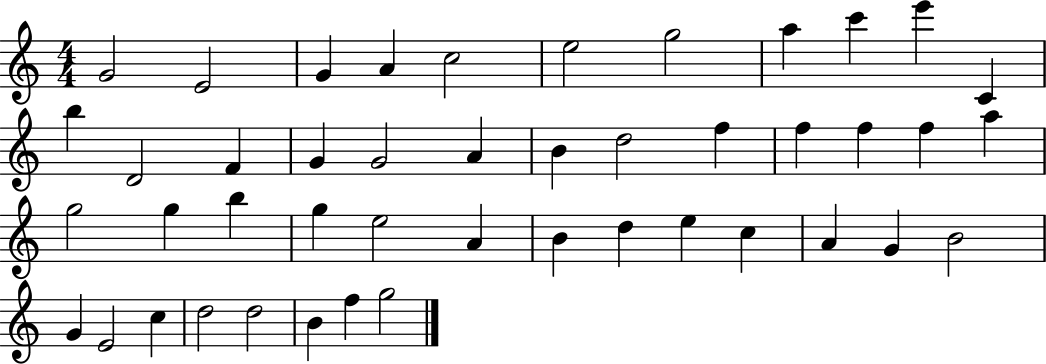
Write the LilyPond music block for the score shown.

{
  \clef treble
  \numericTimeSignature
  \time 4/4
  \key c \major
  g'2 e'2 | g'4 a'4 c''2 | e''2 g''2 | a''4 c'''4 e'''4 c'4 | \break b''4 d'2 f'4 | g'4 g'2 a'4 | b'4 d''2 f''4 | f''4 f''4 f''4 a''4 | \break g''2 g''4 b''4 | g''4 e''2 a'4 | b'4 d''4 e''4 c''4 | a'4 g'4 b'2 | \break g'4 e'2 c''4 | d''2 d''2 | b'4 f''4 g''2 | \bar "|."
}